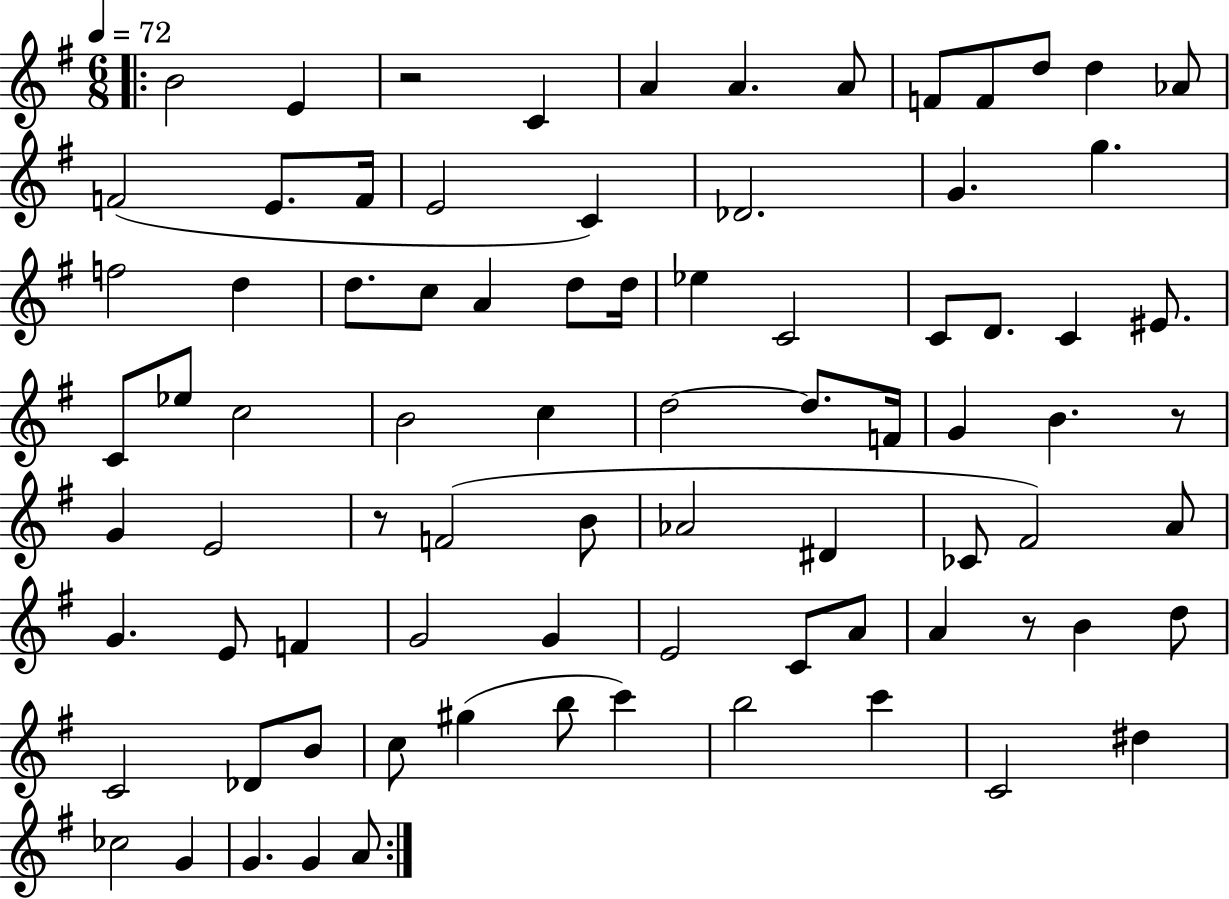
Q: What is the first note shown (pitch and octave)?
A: B4